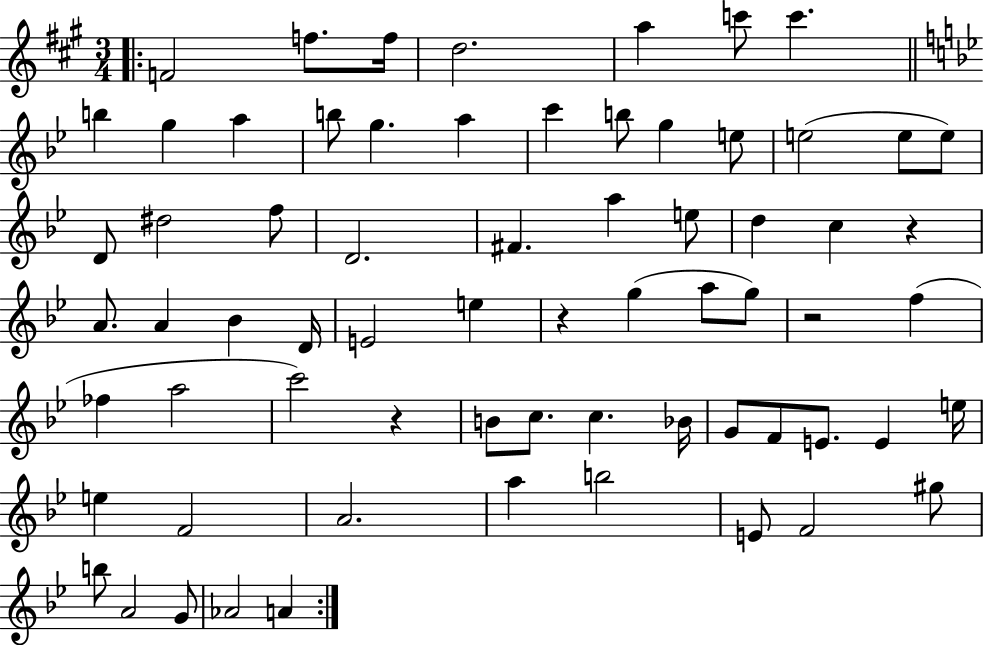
F4/h F5/e. F5/s D5/h. A5/q C6/e C6/q. B5/q G5/q A5/q B5/e G5/q. A5/q C6/q B5/e G5/q E5/e E5/h E5/e E5/e D4/e D#5/h F5/e D4/h. F#4/q. A5/q E5/e D5/q C5/q R/q A4/e. A4/q Bb4/q D4/s E4/h E5/q R/q G5/q A5/e G5/e R/h F5/q Fb5/q A5/h C6/h R/q B4/e C5/e. C5/q. Bb4/s G4/e F4/e E4/e. E4/q E5/s E5/q F4/h A4/h. A5/q B5/h E4/e F4/h G#5/e B5/e A4/h G4/e Ab4/h A4/q